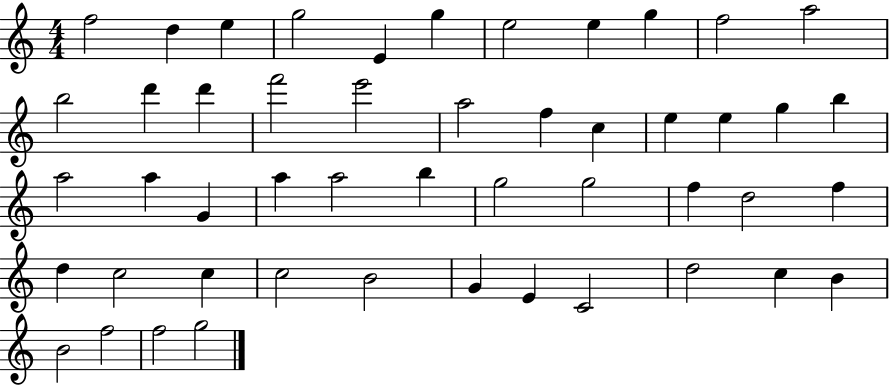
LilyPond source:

{
  \clef treble
  \numericTimeSignature
  \time 4/4
  \key c \major
  f''2 d''4 e''4 | g''2 e'4 g''4 | e''2 e''4 g''4 | f''2 a''2 | \break b''2 d'''4 d'''4 | f'''2 e'''2 | a''2 f''4 c''4 | e''4 e''4 g''4 b''4 | \break a''2 a''4 g'4 | a''4 a''2 b''4 | g''2 g''2 | f''4 d''2 f''4 | \break d''4 c''2 c''4 | c''2 b'2 | g'4 e'4 c'2 | d''2 c''4 b'4 | \break b'2 f''2 | f''2 g''2 | \bar "|."
}